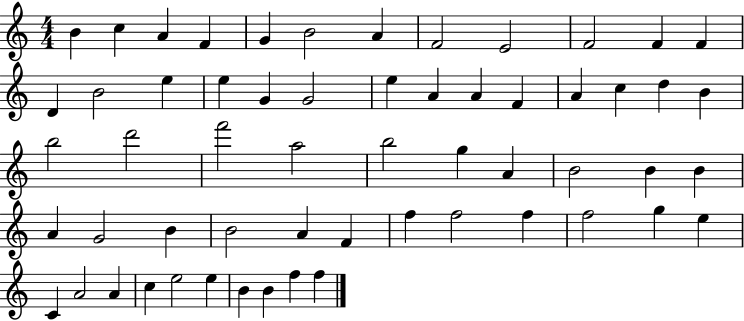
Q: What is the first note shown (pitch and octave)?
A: B4